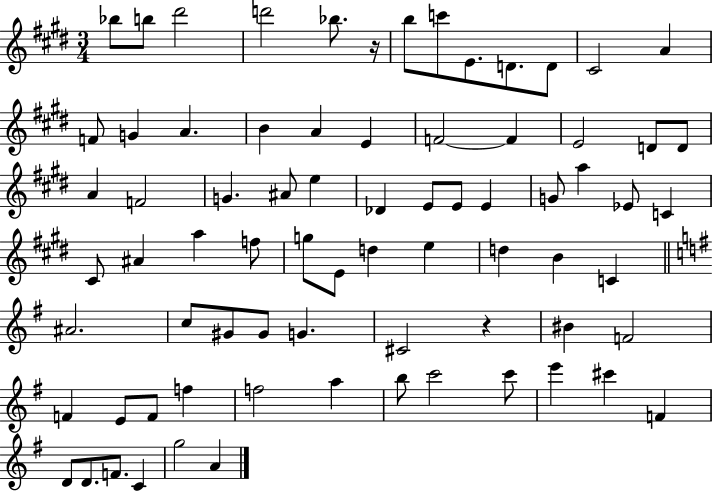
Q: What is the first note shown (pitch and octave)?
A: Bb5